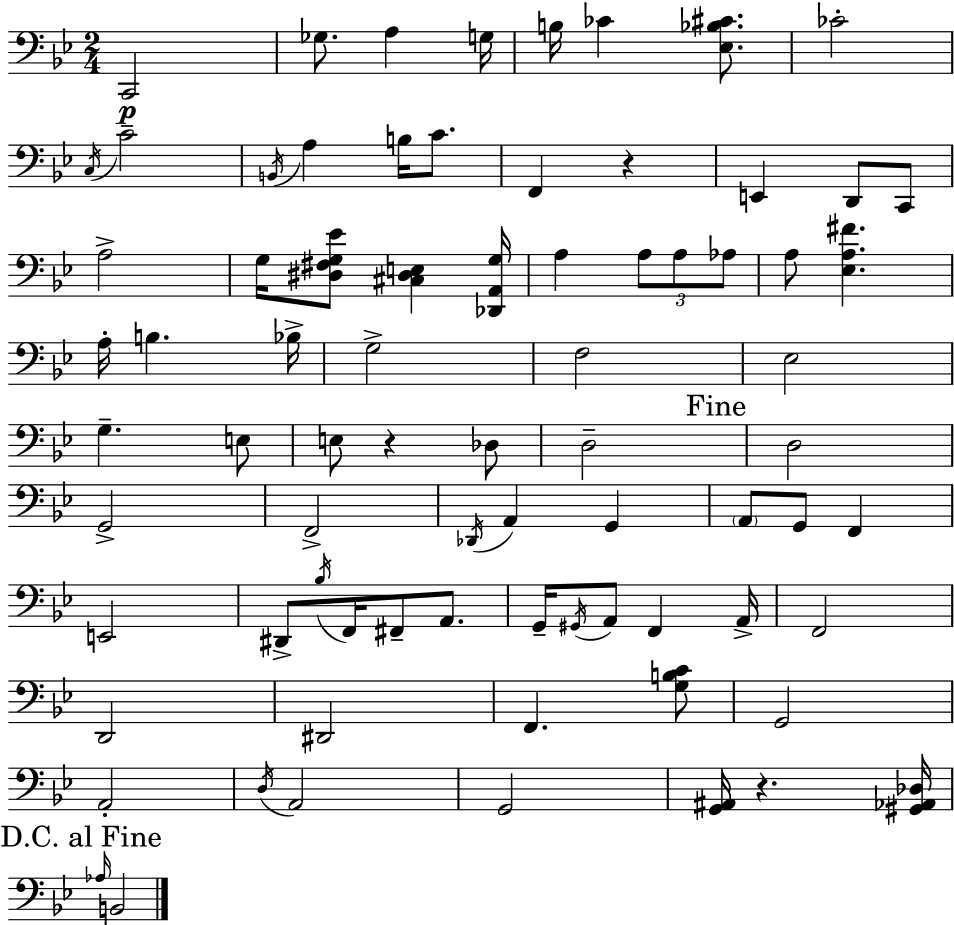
X:1
T:
M:2/4
L:1/8
K:Bb clef=bass
!p!C,,4 | _G,3/2 A,2 =G,/2 | =B,/2 _C2 [E,_B,^C]3/2 | ._C4 |
{/C,/2} !tenuto!C4 | {/=B,,/2} A,2 =B,/2 C3/2 | F,,2 z2 | =E,,2 D,, C,, |
!accent!A,4 | G,/2 [^D,^F,G,E] [^C,^D,=E,]2 [_D,,A,,G,]/2 | A,2 (3A, A, _A, | A, [E,A,^F]3 |
.A,/2 =B,3 !accent!_B,/2 | !accent!G,4 | F,4 | E,4 |
!tenuto!G,3 =E, | =E, z2 _D, | !tenuto!D,4 "^Fine"| D,4 |
!accent!G,,4 | !accent!F,,4 | {/_D,,/2} A,,2 G,,2 | A,, G,, F,,2 |
=E,,4 | !accent!^D,, {/B,/2} F,,/2 !tenuto!^F,, A,,3/2 | !tenuto!G,,/2 {/^G,,/2} A,, F,,2 !accent!A,,/2 | F,,4 |
D,,4 | ^D,,4 | F,,3 [G,=B,C] | G,,4 |
.A,,4 | {/D,/2} A,,4 | G,,4 | [G,,^A,,]/2 z3 [^G,,_A,,_D,]/2 |
{_A,/2} =B,,4 "^D.C. al Fine"|]